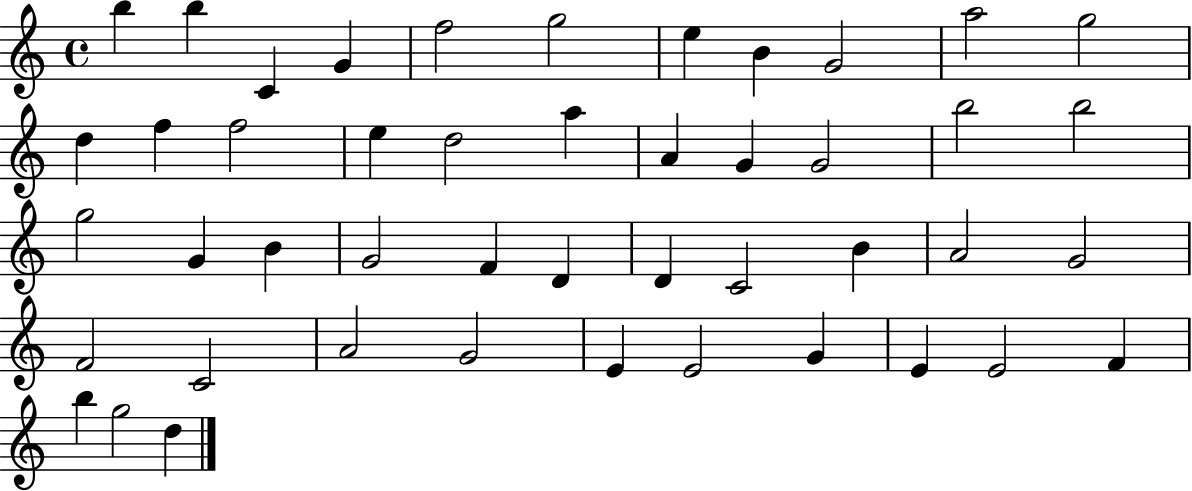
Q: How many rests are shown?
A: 0